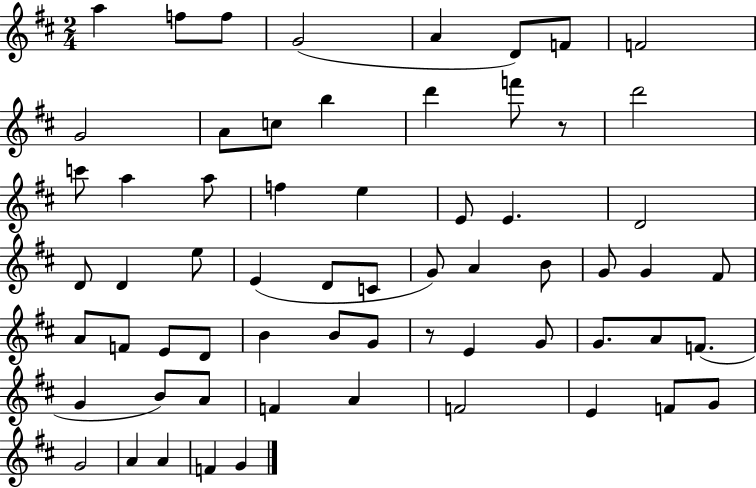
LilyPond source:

{
  \clef treble
  \numericTimeSignature
  \time 2/4
  \key d \major
  a''4 f''8 f''8 | g'2( | a'4 d'8) f'8 | f'2 | \break g'2 | a'8 c''8 b''4 | d'''4 f'''8 r8 | d'''2 | \break c'''8 a''4 a''8 | f''4 e''4 | e'8 e'4. | d'2 | \break d'8 d'4 e''8 | e'4( d'8 c'8 | g'8) a'4 b'8 | g'8 g'4 fis'8 | \break a'8 f'8 e'8 d'8 | b'4 b'8 g'8 | r8 e'4 g'8 | g'8. a'8 f'8.( | \break g'4 b'8) a'8 | f'4 a'4 | f'2 | e'4 f'8 g'8 | \break g'2 | a'4 a'4 | f'4 g'4 | \bar "|."
}